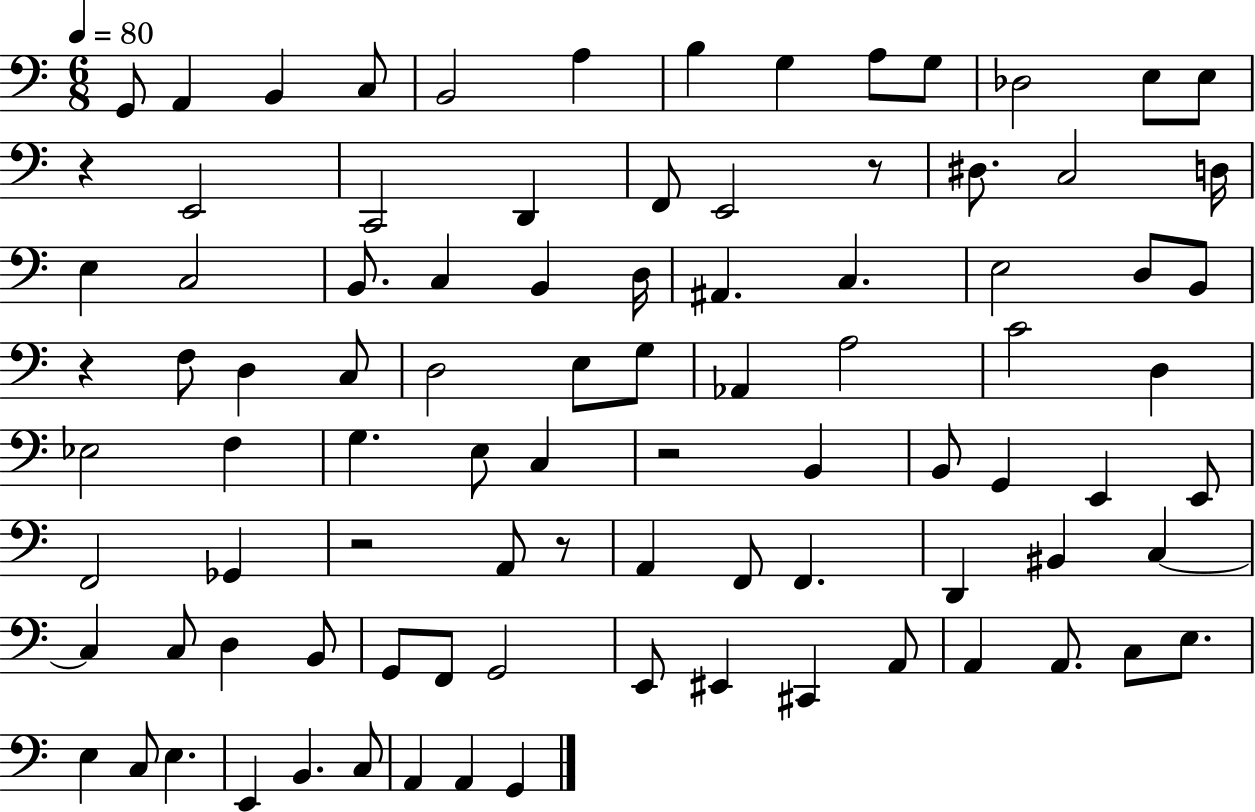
G2/e A2/q B2/q C3/e B2/h A3/q B3/q G3/q A3/e G3/e Db3/h E3/e E3/e R/q E2/h C2/h D2/q F2/e E2/h R/e D#3/e. C3/h D3/s E3/q C3/h B2/e. C3/q B2/q D3/s A#2/q. C3/q. E3/h D3/e B2/e R/q F3/e D3/q C3/e D3/h E3/e G3/e Ab2/q A3/h C4/h D3/q Eb3/h F3/q G3/q. E3/e C3/q R/h B2/q B2/e G2/q E2/q E2/e F2/h Gb2/q R/h A2/e R/e A2/q F2/e F2/q. D2/q B#2/q C3/q C3/q C3/e D3/q B2/e G2/e F2/e G2/h E2/e E#2/q C#2/q A2/e A2/q A2/e. C3/e E3/e. E3/q C3/e E3/q. E2/q B2/q. C3/e A2/q A2/q G2/q